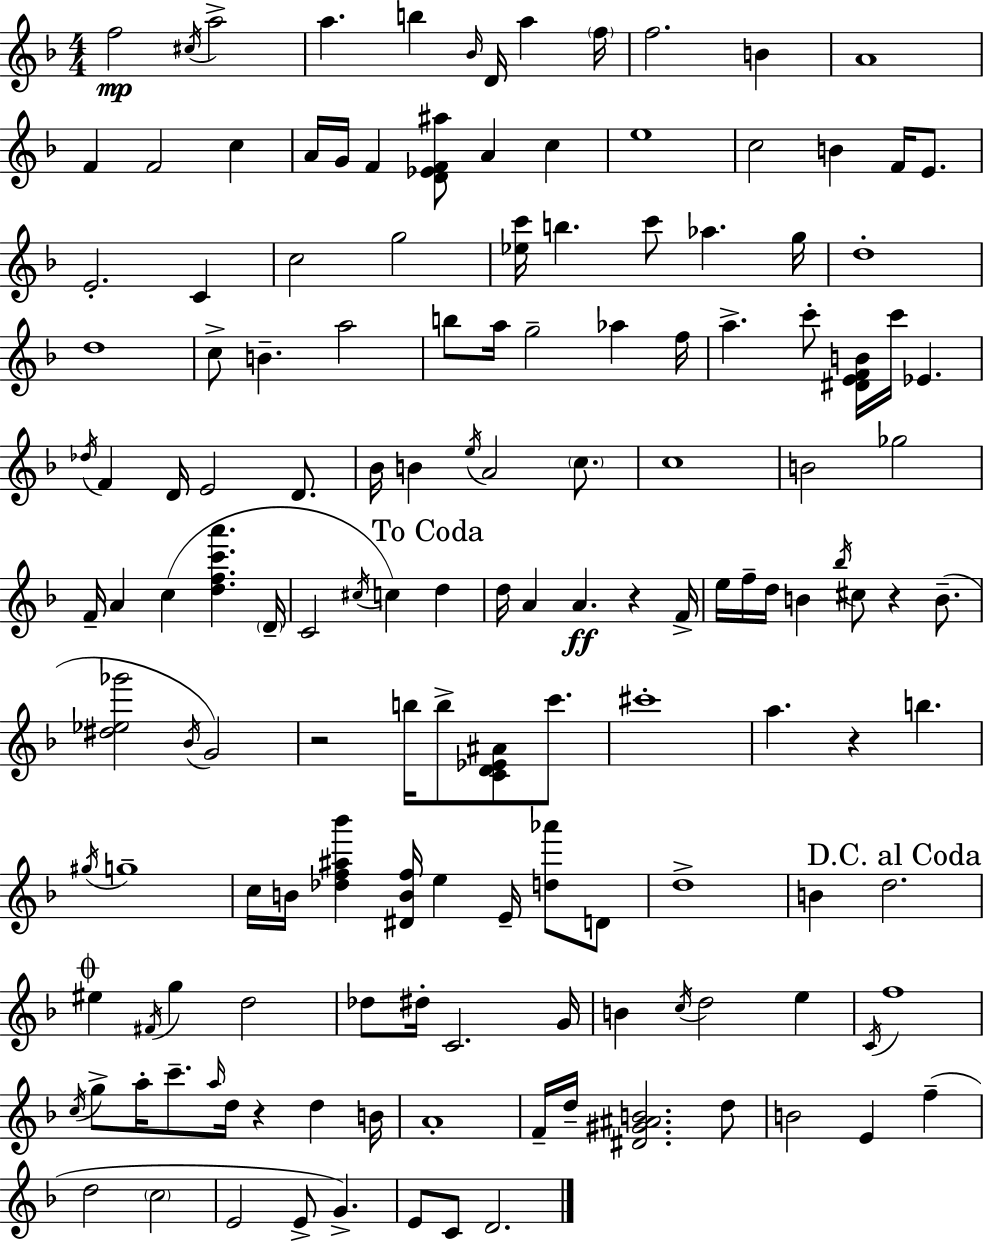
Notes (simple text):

F5/h {C#5/s} A5/h A5/q. B5/q {Bb4/s} D4/s A5/q F5/s F5/h. B4/q A4/w F4/q F4/h C5/q A4/s G4/s F4/q [D4,Eb4,F4,A#5]/e A4/q C5/q E5/w C5/h B4/q F4/s E4/e. E4/h. C4/q C5/h G5/h [Eb5,C6]/s B5/q. C6/e Ab5/q. G5/s D5/w D5/w C5/e B4/q. A5/h B5/e A5/s G5/h Ab5/q F5/s A5/q. C6/e [D#4,E4,F4,B4]/s C6/s Eb4/q. {Db5/s} F4/q D4/s E4/h D4/e. Bb4/s B4/q {E5/s} A4/h C5/e. C5/w B4/h Gb5/h F4/s A4/q C5/q [D5,F5,C6,A6]/q. D4/s C4/h {C#5/s} C5/q D5/q D5/s A4/q A4/q. R/q F4/s E5/s F5/s D5/s B4/q {Bb5/s} C#5/e R/q B4/e. [D#5,Eb5,Gb6]/h {Bb4/s} G4/h R/h B5/s B5/e [C4,D4,Eb4,A#4]/e C6/e. C#6/w A5/q. R/q B5/q. {G#5/s} G5/w C5/s B4/s [Db5,F5,A#5,Bb6]/q [D#4,B4,F5]/s E5/q E4/s [D5,Ab6]/e D4/e D5/w B4/q D5/h. E#5/q {F#4/s} G5/q D5/h Db5/e D#5/s C4/h. G4/s B4/q {C5/s} D5/h E5/q {C4/s} F5/w {C5/s} G5/e A5/s C6/e. {A5/s} D5/s R/q D5/q B4/s A4/w F4/s D5/s [D#4,G#4,A#4,B4]/h. D5/e B4/h E4/q F5/q D5/h C5/h E4/h E4/e G4/q. E4/e C4/e D4/h.